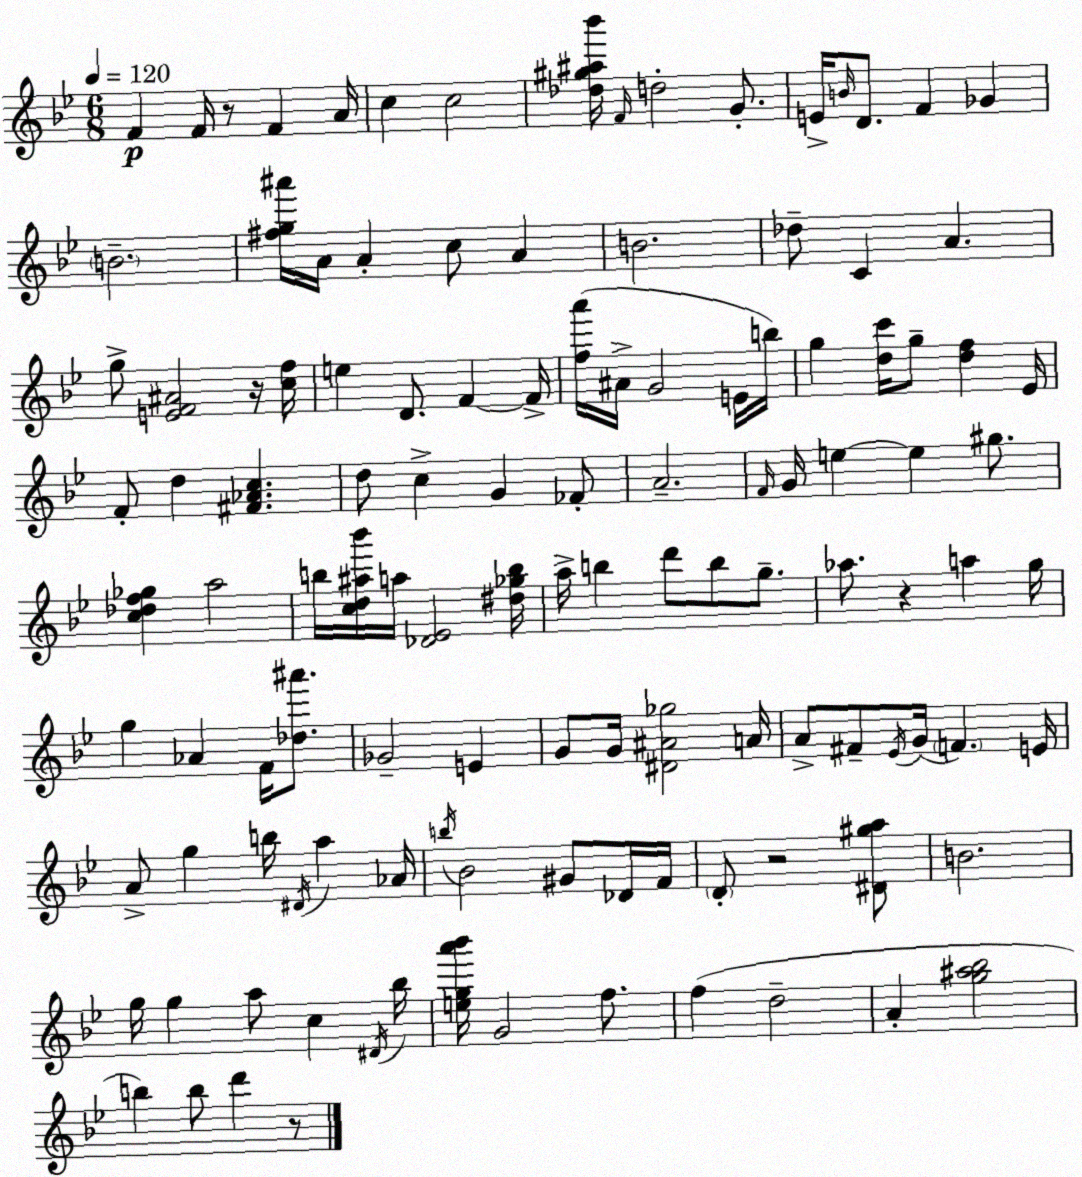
X:1
T:
M:6/8
L:1/8
Q:1/4=120
K:Gm
!p!F2 F/2 z F2 A/2 | c2 c4 | [_d^g^ab']/2 {F/2} .=d4 .=G3/2 | !accent!=E/2 {=B/2} D3/2 F2 _G2 |
!tenuto!=B6 | [^fg^a']/2 =A/2 .=A2 c =A2 | =B6 | !tenuto!_d C2 A3 |
!accent!g [=EF^A]4 z/2 [cf]/2 | =e2 D3/2 F2- !accent!F/2 | ([fa']/2 !accent!^A/2 G4 =E/2 =b/2) | g2 [dc']/2 !tenuto!g [df]2 E/2 |
.F d2 [^F_Ac]3 | d !accent!c2 G2 ._F | !tenuto!A6 | {F/2} G/2 =e2- =e2 ^g3/2 |
[c_df_g]2 a4 | =b/2 [cd^a_b']/2 =a/2 [_DE]4 [^d_g=b]/2 | !accent!a/2 =b2 d' =b !tenuto!g3/2 | _a3/2 z2 =a2 g/2 |
g2 _A2 F/2 [_d^a']3/2 | !tenuto!_G4 =E2 | G G/2 [^D^A_g]4 =A/2 | !accent!A !tenuto!^F {/E/2} (G/2 =F3) =E/2 |
!accent!A g2 =b/2 {/^D/2} a2 _A/2 | {/=b/2} _B4 ^G _D/2 F/2 | .D z4 [^D^ga] | =B6 |
g/2 g2 a c2 {/^D/2} b/2 | [=ega'b']/2 G4 f3/2 | (f2 !tenuto!d4 | .A2 [g^ab]4 |
=b2) =b d'2 z |]